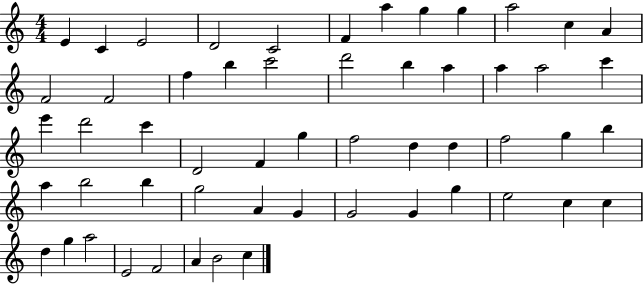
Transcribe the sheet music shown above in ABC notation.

X:1
T:
M:4/4
L:1/8
K:C
E2 C2 E4 | D4 C4 | F2 a2 g2 g2 | a4 c2 A2 |
F4 F4 | f2 b2 c'4 | d'4 b2 a2 | a2 a4 c'2 |
e'2 d'4 c'2 | D4 F2 g2 | f4 d2 d2 | f4 g2 b2 |
a2 b4 b2 | g4 A2 G2 | G4 G2 g2 | e4 c2 c2 |
d2 g2 a4 | E4 F4 | A2 B4 c2 |]